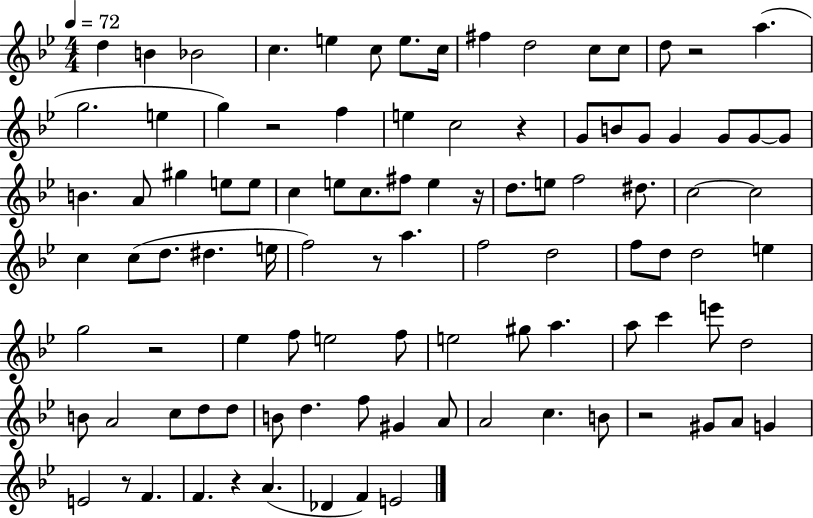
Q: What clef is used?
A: treble